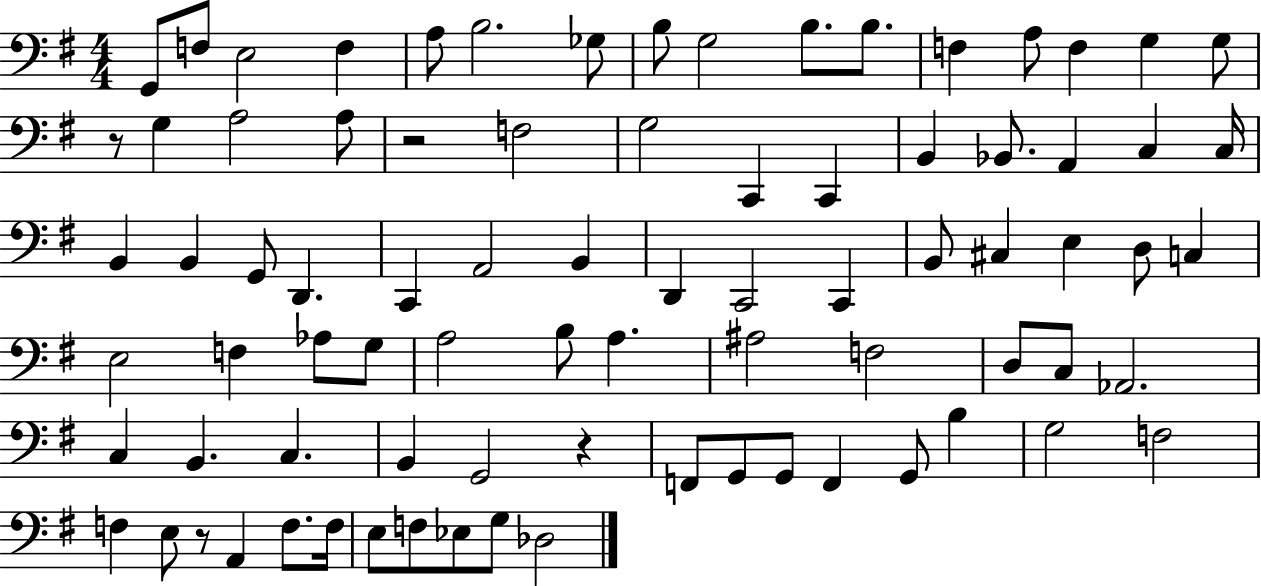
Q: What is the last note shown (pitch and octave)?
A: Db3